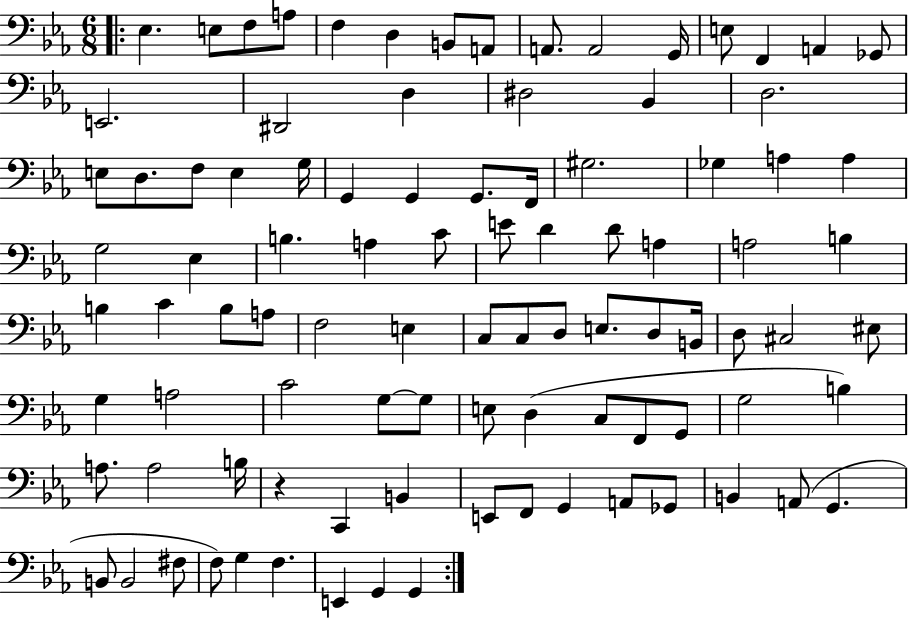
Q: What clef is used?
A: bass